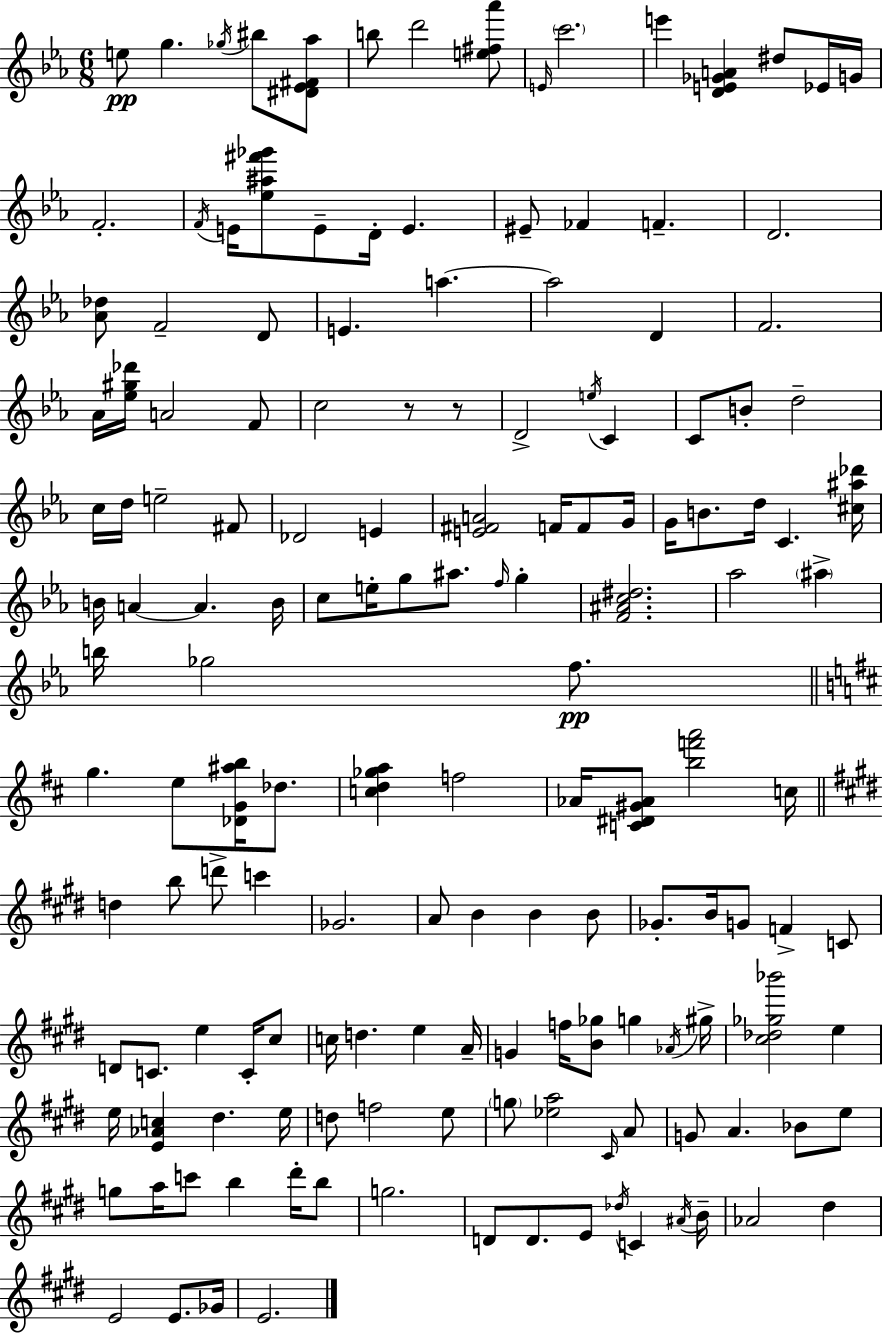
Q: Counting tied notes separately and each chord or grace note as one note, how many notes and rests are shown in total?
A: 154